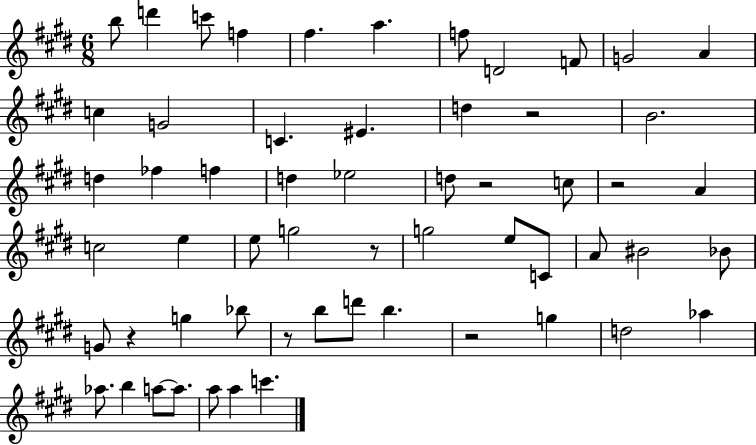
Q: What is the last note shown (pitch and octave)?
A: C6